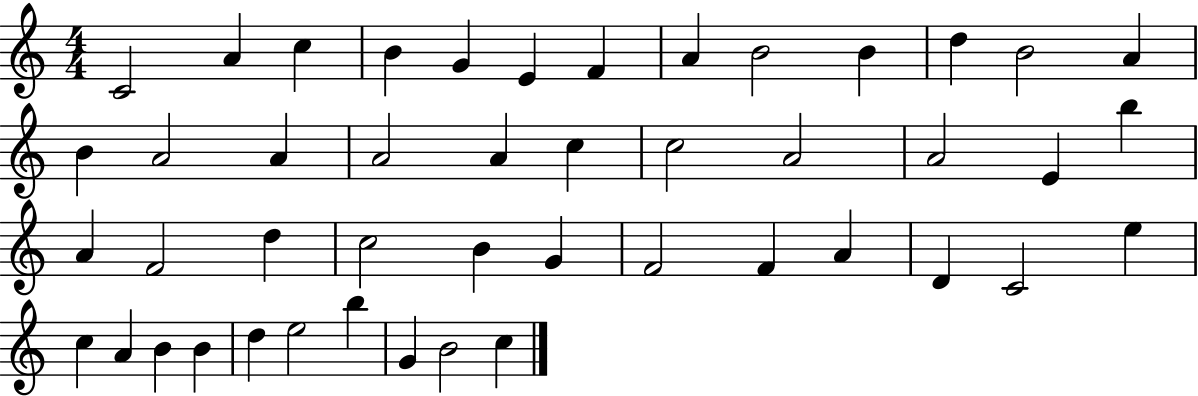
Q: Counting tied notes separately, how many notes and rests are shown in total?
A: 46